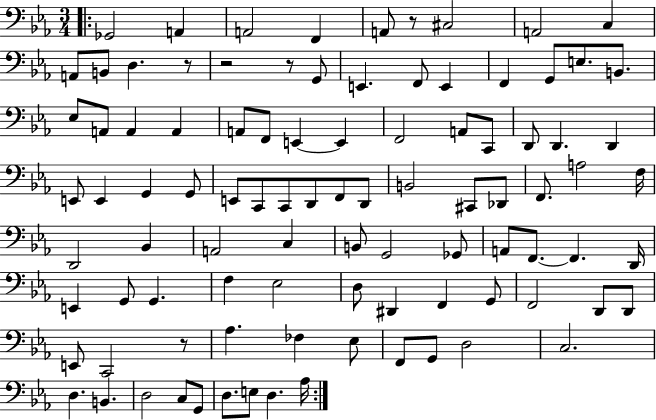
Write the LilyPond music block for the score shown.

{
  \clef bass
  \numericTimeSignature
  \time 3/4
  \key ees \major
  \repeat volta 2 { \bar ".|:" ges,2 a,4 | a,2 f,4 | a,8 r8 cis2 | a,2 c4 | \break a,8 b,8 d4. r8 | r2 r8 g,8 | e,4. f,8 e,4 | f,4 g,8 e8. b,8. | \break ees8 a,8 a,4 a,4 | a,8 f,8 e,4~ e,4 | f,2 a,8 c,8 | d,8 d,4. d,4 | \break e,8 e,4 g,4 g,8 | e,8 c,8 c,8 d,8 f,8 d,8 | b,2 cis,8 des,8 | f,8. a2 f16 | \break d,2 bes,4 | a,2 c4 | b,8 g,2 ges,8 | a,8 f,8.~ f,4. d,16 | \break e,4 g,8 g,4. | f4 ees2 | d8 dis,4 f,4 g,8 | f,2 d,8 d,8 | \break e,8 c,2 r8 | aes4. fes4 ees8 | f,8 g,8 d2 | c2. | \break d4. b,4. | d2 c8 g,8 | d8. e8 d4. aes16 | }
}